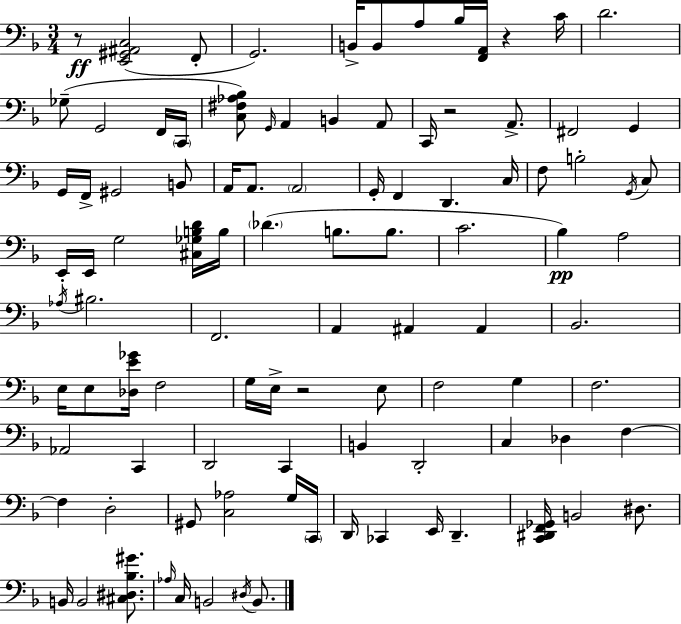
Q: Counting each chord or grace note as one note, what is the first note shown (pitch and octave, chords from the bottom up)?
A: [E2,G#2,A#2,C3]